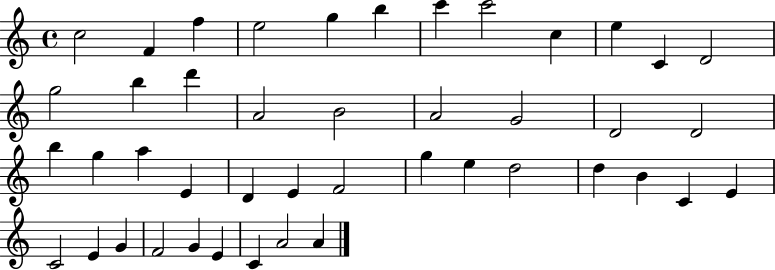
{
  \clef treble
  \time 4/4
  \defaultTimeSignature
  \key c \major
  c''2 f'4 f''4 | e''2 g''4 b''4 | c'''4 c'''2 c''4 | e''4 c'4 d'2 | \break g''2 b''4 d'''4 | a'2 b'2 | a'2 g'2 | d'2 d'2 | \break b''4 g''4 a''4 e'4 | d'4 e'4 f'2 | g''4 e''4 d''2 | d''4 b'4 c'4 e'4 | \break c'2 e'4 g'4 | f'2 g'4 e'4 | c'4 a'2 a'4 | \bar "|."
}